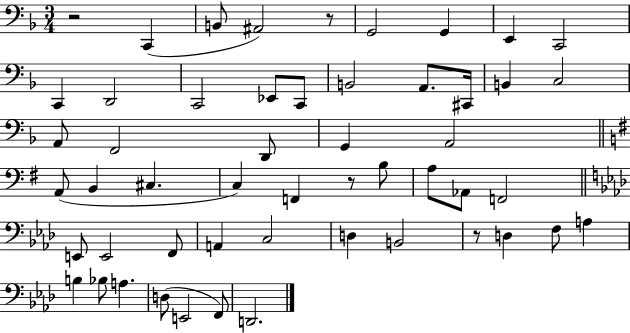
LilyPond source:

{
  \clef bass
  \numericTimeSignature
  \time 3/4
  \key f \major
  r2 c,4( | b,8 ais,2) r8 | g,2 g,4 | e,4 c,2 | \break c,4 d,2 | c,2 ees,8 c,8 | b,2 a,8. cis,16 | b,4 c2 | \break a,8 f,2 d,8 | g,4 a,2 | \bar "||" \break \key e \minor a,8( b,4 cis4. | c4) f,4 r8 b8 | a8 aes,8 f,2 | \bar "||" \break \key aes \major e,8 e,2 f,8 | a,4 c2 | d4 b,2 | r8 d4 f8 a4 | \break b4 bes8 a4. | d8( e,2 f,8) | d,2. | \bar "|."
}